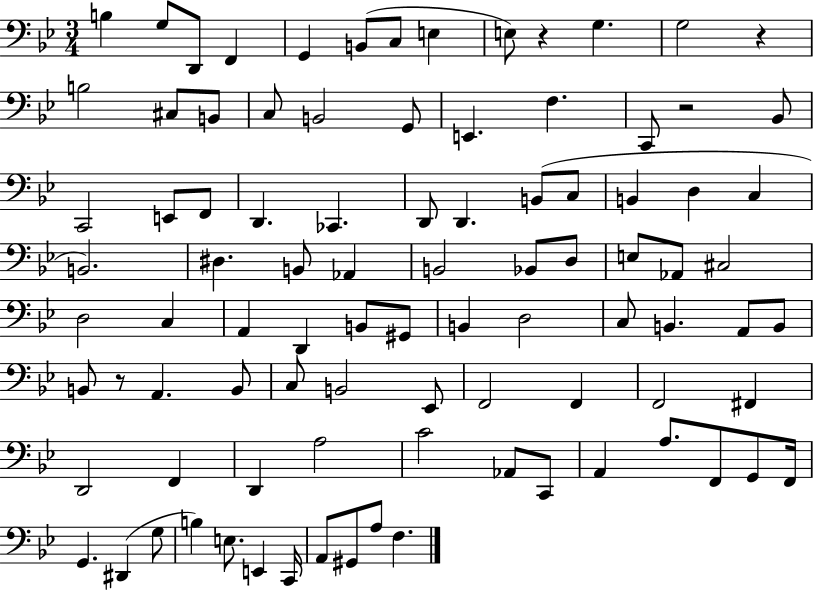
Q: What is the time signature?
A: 3/4